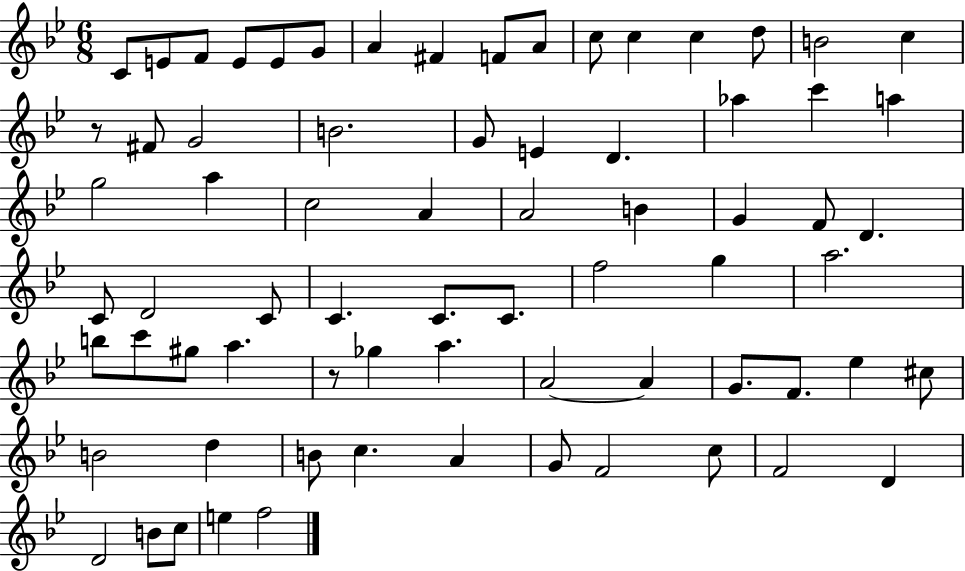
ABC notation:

X:1
T:
M:6/8
L:1/8
K:Bb
C =E F =E =E G | A2 ^F2 =F A | c c2 c2 d | =B4 c2 |
z ^F G4 | =B6 | G =E2 D3 | _a2 c'2 =a2 |
g4 a2 | c4 A2 | A4 =B2 | G2 F D3 |
C D4 C | C3 C3/2 C3/2 | f4 g2 | a6 |
=b c' ^g a3 | z _g2 a3 | A4- A2 | G3/2 F3/2 e2 ^c |
=B4 d2 | =B c3 A2 | G F4 c | F4 D2 |
D4 =B c | =e2 f4 |]